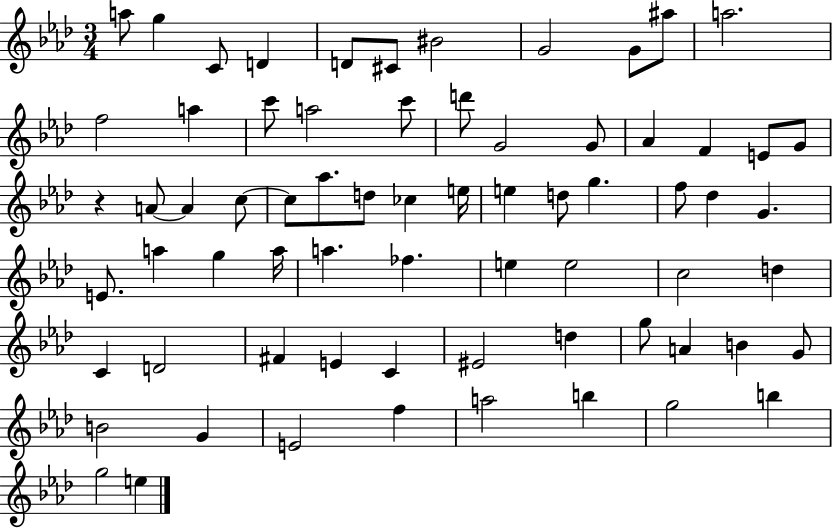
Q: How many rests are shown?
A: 1